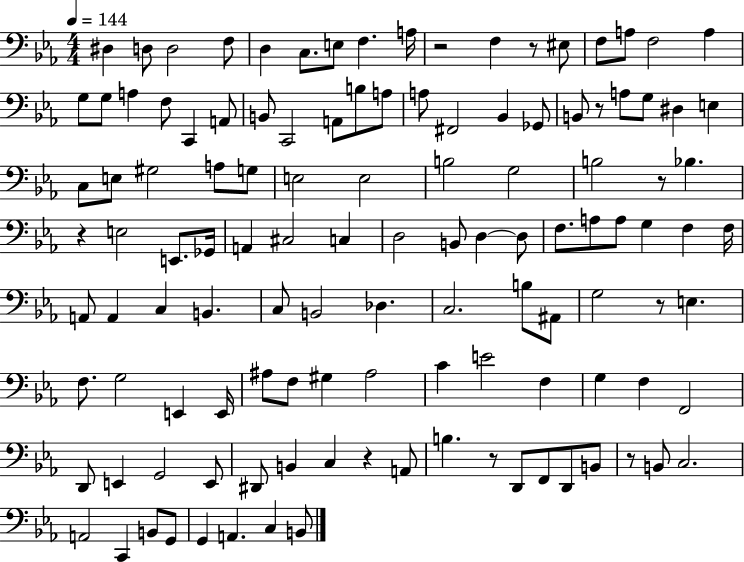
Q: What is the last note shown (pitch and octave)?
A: B2